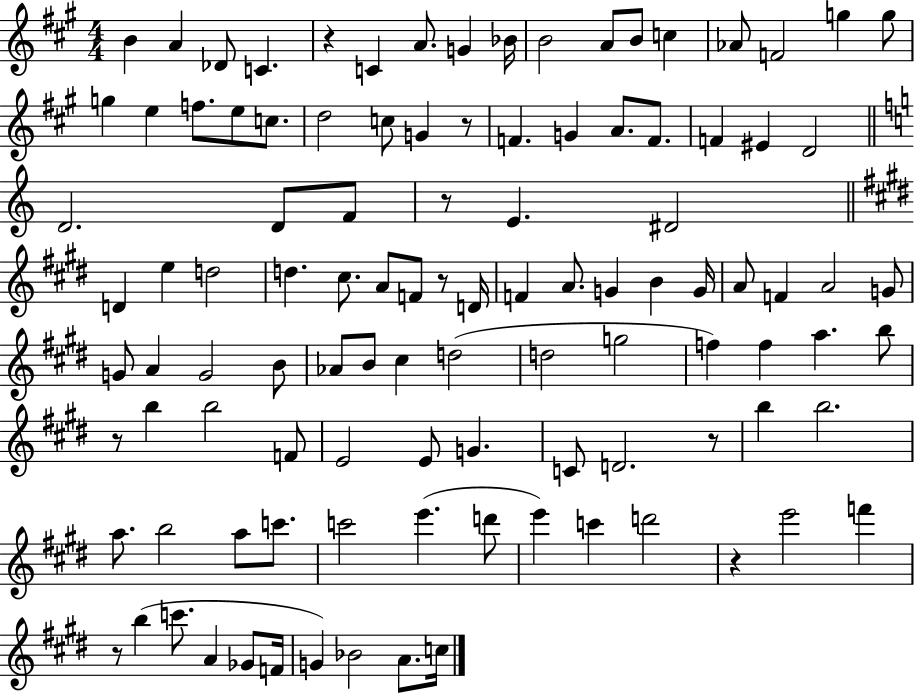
X:1
T:
M:4/4
L:1/8
K:A
B2 A2 _D =C3 | z2 =C2 A3/2 =G2 _B/2 | B4 A B =c2 | _A =F4 =g2 =g |
=g2 e2 =f3/2 e =c3/2 | d4 =c =G2 z | =F3 =G2 A3/2 =F3/2 | =F2 ^E2 D4 ||
K:C
D6 D F | z E3 ^D4 ||
K:E
=D2 e2 =d4 | =d3 c3/2 A =F z =D/2 | =F2 A3/2 =G2 B2 =G/2 | A =F2 A4 =G |
=G A2 =G4 B | _A B c2 (=d4 | =d4 =g4 | =f2) =f2 a3 b |
z b2 b4 =F | E4 E =G3 | =C =D6 z | b2 b6 |
a3/2 b4 a =c'3/2 | =c'4 (e'3 =d' | e'2) =c'2 =d'4 | z2 e'4 =f'2 |
z (b2 =c'3/2 A2 _G =F/2 | =G2) _B4 A3/2 =c/2 |]